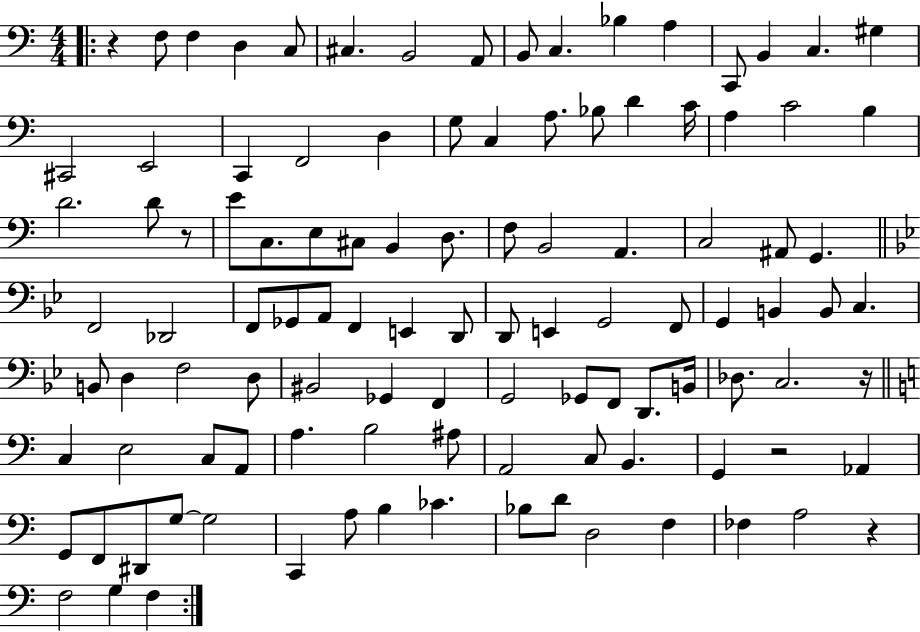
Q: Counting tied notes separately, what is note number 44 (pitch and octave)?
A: F2